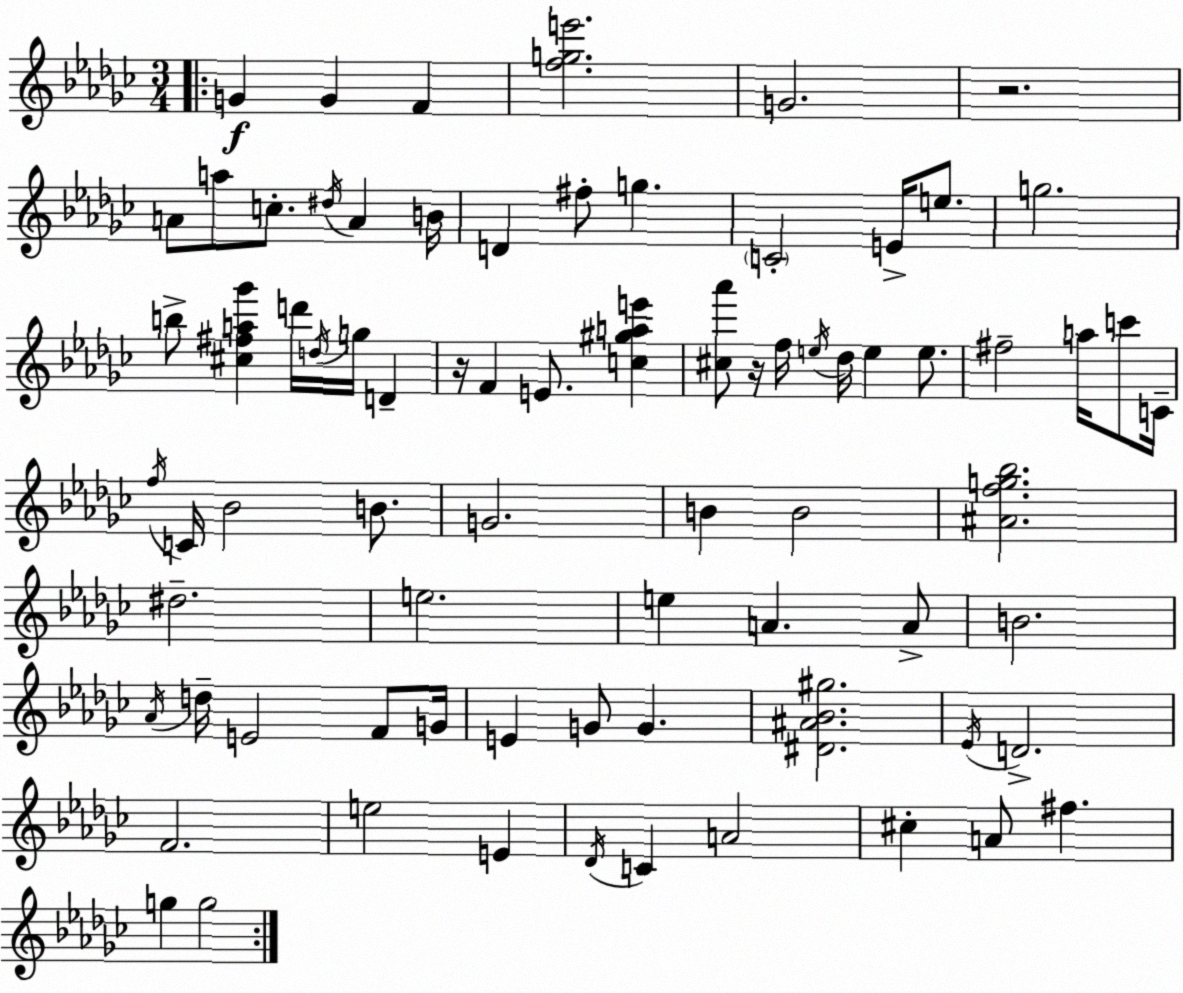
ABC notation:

X:1
T:
M:3/4
L:1/8
K:Ebm
|: !f!=G2 =G2 F2 | [f=g=e']6 | =G6 | z6 |
=A =a .=c3/2 {/^d/2} =A2 =B/2 | =D2 .^f =g3 | .=C4 !accent!=E/2 =e3/2 | =g6 |
!accent!=b [^c^f=ag']2 =d'/2 {/=d/2} =g/2 !tenuto!=D2 | z/2 F2 =E3/2 [=c^g=a=e']2 | [^ca'] z/2 f/2 {/=e/2} d/2 =e2 =e3/2 | !tenuto!^f4 =a/2 =c' !tenuto!=C/2 |
{/f/2} =C/2 B4 =B3/2 | =G6 | =B2 =B4 | [^Af=gb]6 |
!tenuto!^d6 | =e6 | =e2 =A3 !accent!=A | =B6 |
{/A/2} !tenuto!=d/2 =E4 F =G/2 | =E2 =G =G3 | [^D^AB^g]6 | {/E/2} !accent!=D6 |
F6 | =e4 =E2 | {/D/2} =C2 =A4 | .^c2 =A ^f3 |
=g2 =g4 :|